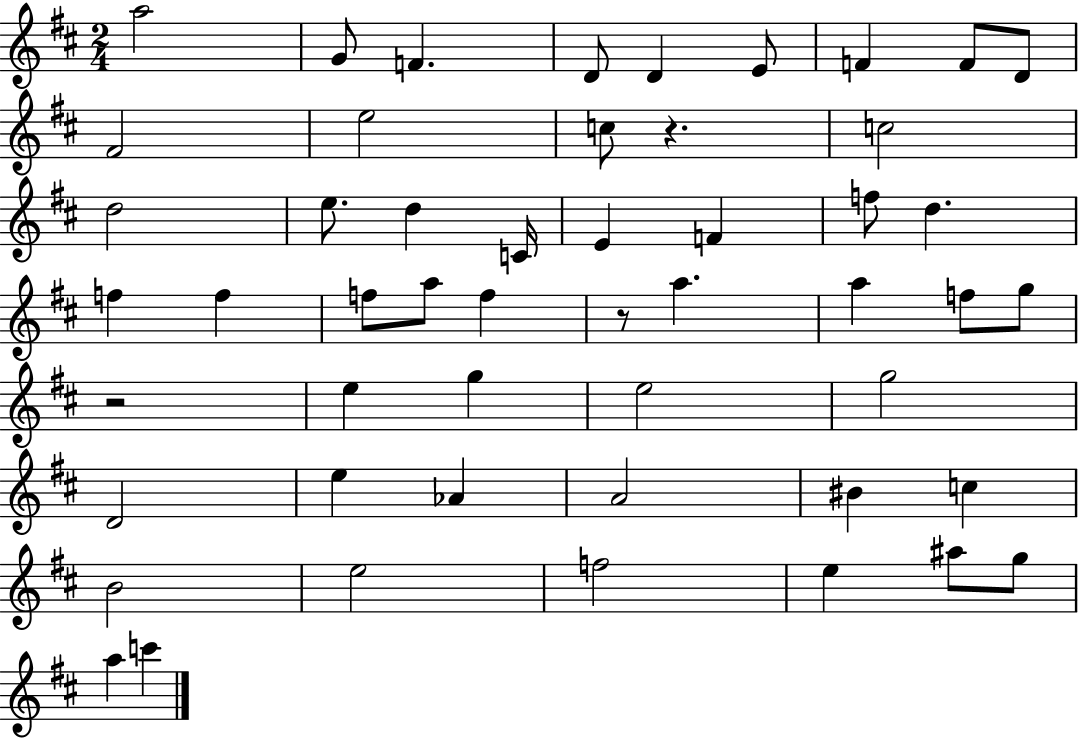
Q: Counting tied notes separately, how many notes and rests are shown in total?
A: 51